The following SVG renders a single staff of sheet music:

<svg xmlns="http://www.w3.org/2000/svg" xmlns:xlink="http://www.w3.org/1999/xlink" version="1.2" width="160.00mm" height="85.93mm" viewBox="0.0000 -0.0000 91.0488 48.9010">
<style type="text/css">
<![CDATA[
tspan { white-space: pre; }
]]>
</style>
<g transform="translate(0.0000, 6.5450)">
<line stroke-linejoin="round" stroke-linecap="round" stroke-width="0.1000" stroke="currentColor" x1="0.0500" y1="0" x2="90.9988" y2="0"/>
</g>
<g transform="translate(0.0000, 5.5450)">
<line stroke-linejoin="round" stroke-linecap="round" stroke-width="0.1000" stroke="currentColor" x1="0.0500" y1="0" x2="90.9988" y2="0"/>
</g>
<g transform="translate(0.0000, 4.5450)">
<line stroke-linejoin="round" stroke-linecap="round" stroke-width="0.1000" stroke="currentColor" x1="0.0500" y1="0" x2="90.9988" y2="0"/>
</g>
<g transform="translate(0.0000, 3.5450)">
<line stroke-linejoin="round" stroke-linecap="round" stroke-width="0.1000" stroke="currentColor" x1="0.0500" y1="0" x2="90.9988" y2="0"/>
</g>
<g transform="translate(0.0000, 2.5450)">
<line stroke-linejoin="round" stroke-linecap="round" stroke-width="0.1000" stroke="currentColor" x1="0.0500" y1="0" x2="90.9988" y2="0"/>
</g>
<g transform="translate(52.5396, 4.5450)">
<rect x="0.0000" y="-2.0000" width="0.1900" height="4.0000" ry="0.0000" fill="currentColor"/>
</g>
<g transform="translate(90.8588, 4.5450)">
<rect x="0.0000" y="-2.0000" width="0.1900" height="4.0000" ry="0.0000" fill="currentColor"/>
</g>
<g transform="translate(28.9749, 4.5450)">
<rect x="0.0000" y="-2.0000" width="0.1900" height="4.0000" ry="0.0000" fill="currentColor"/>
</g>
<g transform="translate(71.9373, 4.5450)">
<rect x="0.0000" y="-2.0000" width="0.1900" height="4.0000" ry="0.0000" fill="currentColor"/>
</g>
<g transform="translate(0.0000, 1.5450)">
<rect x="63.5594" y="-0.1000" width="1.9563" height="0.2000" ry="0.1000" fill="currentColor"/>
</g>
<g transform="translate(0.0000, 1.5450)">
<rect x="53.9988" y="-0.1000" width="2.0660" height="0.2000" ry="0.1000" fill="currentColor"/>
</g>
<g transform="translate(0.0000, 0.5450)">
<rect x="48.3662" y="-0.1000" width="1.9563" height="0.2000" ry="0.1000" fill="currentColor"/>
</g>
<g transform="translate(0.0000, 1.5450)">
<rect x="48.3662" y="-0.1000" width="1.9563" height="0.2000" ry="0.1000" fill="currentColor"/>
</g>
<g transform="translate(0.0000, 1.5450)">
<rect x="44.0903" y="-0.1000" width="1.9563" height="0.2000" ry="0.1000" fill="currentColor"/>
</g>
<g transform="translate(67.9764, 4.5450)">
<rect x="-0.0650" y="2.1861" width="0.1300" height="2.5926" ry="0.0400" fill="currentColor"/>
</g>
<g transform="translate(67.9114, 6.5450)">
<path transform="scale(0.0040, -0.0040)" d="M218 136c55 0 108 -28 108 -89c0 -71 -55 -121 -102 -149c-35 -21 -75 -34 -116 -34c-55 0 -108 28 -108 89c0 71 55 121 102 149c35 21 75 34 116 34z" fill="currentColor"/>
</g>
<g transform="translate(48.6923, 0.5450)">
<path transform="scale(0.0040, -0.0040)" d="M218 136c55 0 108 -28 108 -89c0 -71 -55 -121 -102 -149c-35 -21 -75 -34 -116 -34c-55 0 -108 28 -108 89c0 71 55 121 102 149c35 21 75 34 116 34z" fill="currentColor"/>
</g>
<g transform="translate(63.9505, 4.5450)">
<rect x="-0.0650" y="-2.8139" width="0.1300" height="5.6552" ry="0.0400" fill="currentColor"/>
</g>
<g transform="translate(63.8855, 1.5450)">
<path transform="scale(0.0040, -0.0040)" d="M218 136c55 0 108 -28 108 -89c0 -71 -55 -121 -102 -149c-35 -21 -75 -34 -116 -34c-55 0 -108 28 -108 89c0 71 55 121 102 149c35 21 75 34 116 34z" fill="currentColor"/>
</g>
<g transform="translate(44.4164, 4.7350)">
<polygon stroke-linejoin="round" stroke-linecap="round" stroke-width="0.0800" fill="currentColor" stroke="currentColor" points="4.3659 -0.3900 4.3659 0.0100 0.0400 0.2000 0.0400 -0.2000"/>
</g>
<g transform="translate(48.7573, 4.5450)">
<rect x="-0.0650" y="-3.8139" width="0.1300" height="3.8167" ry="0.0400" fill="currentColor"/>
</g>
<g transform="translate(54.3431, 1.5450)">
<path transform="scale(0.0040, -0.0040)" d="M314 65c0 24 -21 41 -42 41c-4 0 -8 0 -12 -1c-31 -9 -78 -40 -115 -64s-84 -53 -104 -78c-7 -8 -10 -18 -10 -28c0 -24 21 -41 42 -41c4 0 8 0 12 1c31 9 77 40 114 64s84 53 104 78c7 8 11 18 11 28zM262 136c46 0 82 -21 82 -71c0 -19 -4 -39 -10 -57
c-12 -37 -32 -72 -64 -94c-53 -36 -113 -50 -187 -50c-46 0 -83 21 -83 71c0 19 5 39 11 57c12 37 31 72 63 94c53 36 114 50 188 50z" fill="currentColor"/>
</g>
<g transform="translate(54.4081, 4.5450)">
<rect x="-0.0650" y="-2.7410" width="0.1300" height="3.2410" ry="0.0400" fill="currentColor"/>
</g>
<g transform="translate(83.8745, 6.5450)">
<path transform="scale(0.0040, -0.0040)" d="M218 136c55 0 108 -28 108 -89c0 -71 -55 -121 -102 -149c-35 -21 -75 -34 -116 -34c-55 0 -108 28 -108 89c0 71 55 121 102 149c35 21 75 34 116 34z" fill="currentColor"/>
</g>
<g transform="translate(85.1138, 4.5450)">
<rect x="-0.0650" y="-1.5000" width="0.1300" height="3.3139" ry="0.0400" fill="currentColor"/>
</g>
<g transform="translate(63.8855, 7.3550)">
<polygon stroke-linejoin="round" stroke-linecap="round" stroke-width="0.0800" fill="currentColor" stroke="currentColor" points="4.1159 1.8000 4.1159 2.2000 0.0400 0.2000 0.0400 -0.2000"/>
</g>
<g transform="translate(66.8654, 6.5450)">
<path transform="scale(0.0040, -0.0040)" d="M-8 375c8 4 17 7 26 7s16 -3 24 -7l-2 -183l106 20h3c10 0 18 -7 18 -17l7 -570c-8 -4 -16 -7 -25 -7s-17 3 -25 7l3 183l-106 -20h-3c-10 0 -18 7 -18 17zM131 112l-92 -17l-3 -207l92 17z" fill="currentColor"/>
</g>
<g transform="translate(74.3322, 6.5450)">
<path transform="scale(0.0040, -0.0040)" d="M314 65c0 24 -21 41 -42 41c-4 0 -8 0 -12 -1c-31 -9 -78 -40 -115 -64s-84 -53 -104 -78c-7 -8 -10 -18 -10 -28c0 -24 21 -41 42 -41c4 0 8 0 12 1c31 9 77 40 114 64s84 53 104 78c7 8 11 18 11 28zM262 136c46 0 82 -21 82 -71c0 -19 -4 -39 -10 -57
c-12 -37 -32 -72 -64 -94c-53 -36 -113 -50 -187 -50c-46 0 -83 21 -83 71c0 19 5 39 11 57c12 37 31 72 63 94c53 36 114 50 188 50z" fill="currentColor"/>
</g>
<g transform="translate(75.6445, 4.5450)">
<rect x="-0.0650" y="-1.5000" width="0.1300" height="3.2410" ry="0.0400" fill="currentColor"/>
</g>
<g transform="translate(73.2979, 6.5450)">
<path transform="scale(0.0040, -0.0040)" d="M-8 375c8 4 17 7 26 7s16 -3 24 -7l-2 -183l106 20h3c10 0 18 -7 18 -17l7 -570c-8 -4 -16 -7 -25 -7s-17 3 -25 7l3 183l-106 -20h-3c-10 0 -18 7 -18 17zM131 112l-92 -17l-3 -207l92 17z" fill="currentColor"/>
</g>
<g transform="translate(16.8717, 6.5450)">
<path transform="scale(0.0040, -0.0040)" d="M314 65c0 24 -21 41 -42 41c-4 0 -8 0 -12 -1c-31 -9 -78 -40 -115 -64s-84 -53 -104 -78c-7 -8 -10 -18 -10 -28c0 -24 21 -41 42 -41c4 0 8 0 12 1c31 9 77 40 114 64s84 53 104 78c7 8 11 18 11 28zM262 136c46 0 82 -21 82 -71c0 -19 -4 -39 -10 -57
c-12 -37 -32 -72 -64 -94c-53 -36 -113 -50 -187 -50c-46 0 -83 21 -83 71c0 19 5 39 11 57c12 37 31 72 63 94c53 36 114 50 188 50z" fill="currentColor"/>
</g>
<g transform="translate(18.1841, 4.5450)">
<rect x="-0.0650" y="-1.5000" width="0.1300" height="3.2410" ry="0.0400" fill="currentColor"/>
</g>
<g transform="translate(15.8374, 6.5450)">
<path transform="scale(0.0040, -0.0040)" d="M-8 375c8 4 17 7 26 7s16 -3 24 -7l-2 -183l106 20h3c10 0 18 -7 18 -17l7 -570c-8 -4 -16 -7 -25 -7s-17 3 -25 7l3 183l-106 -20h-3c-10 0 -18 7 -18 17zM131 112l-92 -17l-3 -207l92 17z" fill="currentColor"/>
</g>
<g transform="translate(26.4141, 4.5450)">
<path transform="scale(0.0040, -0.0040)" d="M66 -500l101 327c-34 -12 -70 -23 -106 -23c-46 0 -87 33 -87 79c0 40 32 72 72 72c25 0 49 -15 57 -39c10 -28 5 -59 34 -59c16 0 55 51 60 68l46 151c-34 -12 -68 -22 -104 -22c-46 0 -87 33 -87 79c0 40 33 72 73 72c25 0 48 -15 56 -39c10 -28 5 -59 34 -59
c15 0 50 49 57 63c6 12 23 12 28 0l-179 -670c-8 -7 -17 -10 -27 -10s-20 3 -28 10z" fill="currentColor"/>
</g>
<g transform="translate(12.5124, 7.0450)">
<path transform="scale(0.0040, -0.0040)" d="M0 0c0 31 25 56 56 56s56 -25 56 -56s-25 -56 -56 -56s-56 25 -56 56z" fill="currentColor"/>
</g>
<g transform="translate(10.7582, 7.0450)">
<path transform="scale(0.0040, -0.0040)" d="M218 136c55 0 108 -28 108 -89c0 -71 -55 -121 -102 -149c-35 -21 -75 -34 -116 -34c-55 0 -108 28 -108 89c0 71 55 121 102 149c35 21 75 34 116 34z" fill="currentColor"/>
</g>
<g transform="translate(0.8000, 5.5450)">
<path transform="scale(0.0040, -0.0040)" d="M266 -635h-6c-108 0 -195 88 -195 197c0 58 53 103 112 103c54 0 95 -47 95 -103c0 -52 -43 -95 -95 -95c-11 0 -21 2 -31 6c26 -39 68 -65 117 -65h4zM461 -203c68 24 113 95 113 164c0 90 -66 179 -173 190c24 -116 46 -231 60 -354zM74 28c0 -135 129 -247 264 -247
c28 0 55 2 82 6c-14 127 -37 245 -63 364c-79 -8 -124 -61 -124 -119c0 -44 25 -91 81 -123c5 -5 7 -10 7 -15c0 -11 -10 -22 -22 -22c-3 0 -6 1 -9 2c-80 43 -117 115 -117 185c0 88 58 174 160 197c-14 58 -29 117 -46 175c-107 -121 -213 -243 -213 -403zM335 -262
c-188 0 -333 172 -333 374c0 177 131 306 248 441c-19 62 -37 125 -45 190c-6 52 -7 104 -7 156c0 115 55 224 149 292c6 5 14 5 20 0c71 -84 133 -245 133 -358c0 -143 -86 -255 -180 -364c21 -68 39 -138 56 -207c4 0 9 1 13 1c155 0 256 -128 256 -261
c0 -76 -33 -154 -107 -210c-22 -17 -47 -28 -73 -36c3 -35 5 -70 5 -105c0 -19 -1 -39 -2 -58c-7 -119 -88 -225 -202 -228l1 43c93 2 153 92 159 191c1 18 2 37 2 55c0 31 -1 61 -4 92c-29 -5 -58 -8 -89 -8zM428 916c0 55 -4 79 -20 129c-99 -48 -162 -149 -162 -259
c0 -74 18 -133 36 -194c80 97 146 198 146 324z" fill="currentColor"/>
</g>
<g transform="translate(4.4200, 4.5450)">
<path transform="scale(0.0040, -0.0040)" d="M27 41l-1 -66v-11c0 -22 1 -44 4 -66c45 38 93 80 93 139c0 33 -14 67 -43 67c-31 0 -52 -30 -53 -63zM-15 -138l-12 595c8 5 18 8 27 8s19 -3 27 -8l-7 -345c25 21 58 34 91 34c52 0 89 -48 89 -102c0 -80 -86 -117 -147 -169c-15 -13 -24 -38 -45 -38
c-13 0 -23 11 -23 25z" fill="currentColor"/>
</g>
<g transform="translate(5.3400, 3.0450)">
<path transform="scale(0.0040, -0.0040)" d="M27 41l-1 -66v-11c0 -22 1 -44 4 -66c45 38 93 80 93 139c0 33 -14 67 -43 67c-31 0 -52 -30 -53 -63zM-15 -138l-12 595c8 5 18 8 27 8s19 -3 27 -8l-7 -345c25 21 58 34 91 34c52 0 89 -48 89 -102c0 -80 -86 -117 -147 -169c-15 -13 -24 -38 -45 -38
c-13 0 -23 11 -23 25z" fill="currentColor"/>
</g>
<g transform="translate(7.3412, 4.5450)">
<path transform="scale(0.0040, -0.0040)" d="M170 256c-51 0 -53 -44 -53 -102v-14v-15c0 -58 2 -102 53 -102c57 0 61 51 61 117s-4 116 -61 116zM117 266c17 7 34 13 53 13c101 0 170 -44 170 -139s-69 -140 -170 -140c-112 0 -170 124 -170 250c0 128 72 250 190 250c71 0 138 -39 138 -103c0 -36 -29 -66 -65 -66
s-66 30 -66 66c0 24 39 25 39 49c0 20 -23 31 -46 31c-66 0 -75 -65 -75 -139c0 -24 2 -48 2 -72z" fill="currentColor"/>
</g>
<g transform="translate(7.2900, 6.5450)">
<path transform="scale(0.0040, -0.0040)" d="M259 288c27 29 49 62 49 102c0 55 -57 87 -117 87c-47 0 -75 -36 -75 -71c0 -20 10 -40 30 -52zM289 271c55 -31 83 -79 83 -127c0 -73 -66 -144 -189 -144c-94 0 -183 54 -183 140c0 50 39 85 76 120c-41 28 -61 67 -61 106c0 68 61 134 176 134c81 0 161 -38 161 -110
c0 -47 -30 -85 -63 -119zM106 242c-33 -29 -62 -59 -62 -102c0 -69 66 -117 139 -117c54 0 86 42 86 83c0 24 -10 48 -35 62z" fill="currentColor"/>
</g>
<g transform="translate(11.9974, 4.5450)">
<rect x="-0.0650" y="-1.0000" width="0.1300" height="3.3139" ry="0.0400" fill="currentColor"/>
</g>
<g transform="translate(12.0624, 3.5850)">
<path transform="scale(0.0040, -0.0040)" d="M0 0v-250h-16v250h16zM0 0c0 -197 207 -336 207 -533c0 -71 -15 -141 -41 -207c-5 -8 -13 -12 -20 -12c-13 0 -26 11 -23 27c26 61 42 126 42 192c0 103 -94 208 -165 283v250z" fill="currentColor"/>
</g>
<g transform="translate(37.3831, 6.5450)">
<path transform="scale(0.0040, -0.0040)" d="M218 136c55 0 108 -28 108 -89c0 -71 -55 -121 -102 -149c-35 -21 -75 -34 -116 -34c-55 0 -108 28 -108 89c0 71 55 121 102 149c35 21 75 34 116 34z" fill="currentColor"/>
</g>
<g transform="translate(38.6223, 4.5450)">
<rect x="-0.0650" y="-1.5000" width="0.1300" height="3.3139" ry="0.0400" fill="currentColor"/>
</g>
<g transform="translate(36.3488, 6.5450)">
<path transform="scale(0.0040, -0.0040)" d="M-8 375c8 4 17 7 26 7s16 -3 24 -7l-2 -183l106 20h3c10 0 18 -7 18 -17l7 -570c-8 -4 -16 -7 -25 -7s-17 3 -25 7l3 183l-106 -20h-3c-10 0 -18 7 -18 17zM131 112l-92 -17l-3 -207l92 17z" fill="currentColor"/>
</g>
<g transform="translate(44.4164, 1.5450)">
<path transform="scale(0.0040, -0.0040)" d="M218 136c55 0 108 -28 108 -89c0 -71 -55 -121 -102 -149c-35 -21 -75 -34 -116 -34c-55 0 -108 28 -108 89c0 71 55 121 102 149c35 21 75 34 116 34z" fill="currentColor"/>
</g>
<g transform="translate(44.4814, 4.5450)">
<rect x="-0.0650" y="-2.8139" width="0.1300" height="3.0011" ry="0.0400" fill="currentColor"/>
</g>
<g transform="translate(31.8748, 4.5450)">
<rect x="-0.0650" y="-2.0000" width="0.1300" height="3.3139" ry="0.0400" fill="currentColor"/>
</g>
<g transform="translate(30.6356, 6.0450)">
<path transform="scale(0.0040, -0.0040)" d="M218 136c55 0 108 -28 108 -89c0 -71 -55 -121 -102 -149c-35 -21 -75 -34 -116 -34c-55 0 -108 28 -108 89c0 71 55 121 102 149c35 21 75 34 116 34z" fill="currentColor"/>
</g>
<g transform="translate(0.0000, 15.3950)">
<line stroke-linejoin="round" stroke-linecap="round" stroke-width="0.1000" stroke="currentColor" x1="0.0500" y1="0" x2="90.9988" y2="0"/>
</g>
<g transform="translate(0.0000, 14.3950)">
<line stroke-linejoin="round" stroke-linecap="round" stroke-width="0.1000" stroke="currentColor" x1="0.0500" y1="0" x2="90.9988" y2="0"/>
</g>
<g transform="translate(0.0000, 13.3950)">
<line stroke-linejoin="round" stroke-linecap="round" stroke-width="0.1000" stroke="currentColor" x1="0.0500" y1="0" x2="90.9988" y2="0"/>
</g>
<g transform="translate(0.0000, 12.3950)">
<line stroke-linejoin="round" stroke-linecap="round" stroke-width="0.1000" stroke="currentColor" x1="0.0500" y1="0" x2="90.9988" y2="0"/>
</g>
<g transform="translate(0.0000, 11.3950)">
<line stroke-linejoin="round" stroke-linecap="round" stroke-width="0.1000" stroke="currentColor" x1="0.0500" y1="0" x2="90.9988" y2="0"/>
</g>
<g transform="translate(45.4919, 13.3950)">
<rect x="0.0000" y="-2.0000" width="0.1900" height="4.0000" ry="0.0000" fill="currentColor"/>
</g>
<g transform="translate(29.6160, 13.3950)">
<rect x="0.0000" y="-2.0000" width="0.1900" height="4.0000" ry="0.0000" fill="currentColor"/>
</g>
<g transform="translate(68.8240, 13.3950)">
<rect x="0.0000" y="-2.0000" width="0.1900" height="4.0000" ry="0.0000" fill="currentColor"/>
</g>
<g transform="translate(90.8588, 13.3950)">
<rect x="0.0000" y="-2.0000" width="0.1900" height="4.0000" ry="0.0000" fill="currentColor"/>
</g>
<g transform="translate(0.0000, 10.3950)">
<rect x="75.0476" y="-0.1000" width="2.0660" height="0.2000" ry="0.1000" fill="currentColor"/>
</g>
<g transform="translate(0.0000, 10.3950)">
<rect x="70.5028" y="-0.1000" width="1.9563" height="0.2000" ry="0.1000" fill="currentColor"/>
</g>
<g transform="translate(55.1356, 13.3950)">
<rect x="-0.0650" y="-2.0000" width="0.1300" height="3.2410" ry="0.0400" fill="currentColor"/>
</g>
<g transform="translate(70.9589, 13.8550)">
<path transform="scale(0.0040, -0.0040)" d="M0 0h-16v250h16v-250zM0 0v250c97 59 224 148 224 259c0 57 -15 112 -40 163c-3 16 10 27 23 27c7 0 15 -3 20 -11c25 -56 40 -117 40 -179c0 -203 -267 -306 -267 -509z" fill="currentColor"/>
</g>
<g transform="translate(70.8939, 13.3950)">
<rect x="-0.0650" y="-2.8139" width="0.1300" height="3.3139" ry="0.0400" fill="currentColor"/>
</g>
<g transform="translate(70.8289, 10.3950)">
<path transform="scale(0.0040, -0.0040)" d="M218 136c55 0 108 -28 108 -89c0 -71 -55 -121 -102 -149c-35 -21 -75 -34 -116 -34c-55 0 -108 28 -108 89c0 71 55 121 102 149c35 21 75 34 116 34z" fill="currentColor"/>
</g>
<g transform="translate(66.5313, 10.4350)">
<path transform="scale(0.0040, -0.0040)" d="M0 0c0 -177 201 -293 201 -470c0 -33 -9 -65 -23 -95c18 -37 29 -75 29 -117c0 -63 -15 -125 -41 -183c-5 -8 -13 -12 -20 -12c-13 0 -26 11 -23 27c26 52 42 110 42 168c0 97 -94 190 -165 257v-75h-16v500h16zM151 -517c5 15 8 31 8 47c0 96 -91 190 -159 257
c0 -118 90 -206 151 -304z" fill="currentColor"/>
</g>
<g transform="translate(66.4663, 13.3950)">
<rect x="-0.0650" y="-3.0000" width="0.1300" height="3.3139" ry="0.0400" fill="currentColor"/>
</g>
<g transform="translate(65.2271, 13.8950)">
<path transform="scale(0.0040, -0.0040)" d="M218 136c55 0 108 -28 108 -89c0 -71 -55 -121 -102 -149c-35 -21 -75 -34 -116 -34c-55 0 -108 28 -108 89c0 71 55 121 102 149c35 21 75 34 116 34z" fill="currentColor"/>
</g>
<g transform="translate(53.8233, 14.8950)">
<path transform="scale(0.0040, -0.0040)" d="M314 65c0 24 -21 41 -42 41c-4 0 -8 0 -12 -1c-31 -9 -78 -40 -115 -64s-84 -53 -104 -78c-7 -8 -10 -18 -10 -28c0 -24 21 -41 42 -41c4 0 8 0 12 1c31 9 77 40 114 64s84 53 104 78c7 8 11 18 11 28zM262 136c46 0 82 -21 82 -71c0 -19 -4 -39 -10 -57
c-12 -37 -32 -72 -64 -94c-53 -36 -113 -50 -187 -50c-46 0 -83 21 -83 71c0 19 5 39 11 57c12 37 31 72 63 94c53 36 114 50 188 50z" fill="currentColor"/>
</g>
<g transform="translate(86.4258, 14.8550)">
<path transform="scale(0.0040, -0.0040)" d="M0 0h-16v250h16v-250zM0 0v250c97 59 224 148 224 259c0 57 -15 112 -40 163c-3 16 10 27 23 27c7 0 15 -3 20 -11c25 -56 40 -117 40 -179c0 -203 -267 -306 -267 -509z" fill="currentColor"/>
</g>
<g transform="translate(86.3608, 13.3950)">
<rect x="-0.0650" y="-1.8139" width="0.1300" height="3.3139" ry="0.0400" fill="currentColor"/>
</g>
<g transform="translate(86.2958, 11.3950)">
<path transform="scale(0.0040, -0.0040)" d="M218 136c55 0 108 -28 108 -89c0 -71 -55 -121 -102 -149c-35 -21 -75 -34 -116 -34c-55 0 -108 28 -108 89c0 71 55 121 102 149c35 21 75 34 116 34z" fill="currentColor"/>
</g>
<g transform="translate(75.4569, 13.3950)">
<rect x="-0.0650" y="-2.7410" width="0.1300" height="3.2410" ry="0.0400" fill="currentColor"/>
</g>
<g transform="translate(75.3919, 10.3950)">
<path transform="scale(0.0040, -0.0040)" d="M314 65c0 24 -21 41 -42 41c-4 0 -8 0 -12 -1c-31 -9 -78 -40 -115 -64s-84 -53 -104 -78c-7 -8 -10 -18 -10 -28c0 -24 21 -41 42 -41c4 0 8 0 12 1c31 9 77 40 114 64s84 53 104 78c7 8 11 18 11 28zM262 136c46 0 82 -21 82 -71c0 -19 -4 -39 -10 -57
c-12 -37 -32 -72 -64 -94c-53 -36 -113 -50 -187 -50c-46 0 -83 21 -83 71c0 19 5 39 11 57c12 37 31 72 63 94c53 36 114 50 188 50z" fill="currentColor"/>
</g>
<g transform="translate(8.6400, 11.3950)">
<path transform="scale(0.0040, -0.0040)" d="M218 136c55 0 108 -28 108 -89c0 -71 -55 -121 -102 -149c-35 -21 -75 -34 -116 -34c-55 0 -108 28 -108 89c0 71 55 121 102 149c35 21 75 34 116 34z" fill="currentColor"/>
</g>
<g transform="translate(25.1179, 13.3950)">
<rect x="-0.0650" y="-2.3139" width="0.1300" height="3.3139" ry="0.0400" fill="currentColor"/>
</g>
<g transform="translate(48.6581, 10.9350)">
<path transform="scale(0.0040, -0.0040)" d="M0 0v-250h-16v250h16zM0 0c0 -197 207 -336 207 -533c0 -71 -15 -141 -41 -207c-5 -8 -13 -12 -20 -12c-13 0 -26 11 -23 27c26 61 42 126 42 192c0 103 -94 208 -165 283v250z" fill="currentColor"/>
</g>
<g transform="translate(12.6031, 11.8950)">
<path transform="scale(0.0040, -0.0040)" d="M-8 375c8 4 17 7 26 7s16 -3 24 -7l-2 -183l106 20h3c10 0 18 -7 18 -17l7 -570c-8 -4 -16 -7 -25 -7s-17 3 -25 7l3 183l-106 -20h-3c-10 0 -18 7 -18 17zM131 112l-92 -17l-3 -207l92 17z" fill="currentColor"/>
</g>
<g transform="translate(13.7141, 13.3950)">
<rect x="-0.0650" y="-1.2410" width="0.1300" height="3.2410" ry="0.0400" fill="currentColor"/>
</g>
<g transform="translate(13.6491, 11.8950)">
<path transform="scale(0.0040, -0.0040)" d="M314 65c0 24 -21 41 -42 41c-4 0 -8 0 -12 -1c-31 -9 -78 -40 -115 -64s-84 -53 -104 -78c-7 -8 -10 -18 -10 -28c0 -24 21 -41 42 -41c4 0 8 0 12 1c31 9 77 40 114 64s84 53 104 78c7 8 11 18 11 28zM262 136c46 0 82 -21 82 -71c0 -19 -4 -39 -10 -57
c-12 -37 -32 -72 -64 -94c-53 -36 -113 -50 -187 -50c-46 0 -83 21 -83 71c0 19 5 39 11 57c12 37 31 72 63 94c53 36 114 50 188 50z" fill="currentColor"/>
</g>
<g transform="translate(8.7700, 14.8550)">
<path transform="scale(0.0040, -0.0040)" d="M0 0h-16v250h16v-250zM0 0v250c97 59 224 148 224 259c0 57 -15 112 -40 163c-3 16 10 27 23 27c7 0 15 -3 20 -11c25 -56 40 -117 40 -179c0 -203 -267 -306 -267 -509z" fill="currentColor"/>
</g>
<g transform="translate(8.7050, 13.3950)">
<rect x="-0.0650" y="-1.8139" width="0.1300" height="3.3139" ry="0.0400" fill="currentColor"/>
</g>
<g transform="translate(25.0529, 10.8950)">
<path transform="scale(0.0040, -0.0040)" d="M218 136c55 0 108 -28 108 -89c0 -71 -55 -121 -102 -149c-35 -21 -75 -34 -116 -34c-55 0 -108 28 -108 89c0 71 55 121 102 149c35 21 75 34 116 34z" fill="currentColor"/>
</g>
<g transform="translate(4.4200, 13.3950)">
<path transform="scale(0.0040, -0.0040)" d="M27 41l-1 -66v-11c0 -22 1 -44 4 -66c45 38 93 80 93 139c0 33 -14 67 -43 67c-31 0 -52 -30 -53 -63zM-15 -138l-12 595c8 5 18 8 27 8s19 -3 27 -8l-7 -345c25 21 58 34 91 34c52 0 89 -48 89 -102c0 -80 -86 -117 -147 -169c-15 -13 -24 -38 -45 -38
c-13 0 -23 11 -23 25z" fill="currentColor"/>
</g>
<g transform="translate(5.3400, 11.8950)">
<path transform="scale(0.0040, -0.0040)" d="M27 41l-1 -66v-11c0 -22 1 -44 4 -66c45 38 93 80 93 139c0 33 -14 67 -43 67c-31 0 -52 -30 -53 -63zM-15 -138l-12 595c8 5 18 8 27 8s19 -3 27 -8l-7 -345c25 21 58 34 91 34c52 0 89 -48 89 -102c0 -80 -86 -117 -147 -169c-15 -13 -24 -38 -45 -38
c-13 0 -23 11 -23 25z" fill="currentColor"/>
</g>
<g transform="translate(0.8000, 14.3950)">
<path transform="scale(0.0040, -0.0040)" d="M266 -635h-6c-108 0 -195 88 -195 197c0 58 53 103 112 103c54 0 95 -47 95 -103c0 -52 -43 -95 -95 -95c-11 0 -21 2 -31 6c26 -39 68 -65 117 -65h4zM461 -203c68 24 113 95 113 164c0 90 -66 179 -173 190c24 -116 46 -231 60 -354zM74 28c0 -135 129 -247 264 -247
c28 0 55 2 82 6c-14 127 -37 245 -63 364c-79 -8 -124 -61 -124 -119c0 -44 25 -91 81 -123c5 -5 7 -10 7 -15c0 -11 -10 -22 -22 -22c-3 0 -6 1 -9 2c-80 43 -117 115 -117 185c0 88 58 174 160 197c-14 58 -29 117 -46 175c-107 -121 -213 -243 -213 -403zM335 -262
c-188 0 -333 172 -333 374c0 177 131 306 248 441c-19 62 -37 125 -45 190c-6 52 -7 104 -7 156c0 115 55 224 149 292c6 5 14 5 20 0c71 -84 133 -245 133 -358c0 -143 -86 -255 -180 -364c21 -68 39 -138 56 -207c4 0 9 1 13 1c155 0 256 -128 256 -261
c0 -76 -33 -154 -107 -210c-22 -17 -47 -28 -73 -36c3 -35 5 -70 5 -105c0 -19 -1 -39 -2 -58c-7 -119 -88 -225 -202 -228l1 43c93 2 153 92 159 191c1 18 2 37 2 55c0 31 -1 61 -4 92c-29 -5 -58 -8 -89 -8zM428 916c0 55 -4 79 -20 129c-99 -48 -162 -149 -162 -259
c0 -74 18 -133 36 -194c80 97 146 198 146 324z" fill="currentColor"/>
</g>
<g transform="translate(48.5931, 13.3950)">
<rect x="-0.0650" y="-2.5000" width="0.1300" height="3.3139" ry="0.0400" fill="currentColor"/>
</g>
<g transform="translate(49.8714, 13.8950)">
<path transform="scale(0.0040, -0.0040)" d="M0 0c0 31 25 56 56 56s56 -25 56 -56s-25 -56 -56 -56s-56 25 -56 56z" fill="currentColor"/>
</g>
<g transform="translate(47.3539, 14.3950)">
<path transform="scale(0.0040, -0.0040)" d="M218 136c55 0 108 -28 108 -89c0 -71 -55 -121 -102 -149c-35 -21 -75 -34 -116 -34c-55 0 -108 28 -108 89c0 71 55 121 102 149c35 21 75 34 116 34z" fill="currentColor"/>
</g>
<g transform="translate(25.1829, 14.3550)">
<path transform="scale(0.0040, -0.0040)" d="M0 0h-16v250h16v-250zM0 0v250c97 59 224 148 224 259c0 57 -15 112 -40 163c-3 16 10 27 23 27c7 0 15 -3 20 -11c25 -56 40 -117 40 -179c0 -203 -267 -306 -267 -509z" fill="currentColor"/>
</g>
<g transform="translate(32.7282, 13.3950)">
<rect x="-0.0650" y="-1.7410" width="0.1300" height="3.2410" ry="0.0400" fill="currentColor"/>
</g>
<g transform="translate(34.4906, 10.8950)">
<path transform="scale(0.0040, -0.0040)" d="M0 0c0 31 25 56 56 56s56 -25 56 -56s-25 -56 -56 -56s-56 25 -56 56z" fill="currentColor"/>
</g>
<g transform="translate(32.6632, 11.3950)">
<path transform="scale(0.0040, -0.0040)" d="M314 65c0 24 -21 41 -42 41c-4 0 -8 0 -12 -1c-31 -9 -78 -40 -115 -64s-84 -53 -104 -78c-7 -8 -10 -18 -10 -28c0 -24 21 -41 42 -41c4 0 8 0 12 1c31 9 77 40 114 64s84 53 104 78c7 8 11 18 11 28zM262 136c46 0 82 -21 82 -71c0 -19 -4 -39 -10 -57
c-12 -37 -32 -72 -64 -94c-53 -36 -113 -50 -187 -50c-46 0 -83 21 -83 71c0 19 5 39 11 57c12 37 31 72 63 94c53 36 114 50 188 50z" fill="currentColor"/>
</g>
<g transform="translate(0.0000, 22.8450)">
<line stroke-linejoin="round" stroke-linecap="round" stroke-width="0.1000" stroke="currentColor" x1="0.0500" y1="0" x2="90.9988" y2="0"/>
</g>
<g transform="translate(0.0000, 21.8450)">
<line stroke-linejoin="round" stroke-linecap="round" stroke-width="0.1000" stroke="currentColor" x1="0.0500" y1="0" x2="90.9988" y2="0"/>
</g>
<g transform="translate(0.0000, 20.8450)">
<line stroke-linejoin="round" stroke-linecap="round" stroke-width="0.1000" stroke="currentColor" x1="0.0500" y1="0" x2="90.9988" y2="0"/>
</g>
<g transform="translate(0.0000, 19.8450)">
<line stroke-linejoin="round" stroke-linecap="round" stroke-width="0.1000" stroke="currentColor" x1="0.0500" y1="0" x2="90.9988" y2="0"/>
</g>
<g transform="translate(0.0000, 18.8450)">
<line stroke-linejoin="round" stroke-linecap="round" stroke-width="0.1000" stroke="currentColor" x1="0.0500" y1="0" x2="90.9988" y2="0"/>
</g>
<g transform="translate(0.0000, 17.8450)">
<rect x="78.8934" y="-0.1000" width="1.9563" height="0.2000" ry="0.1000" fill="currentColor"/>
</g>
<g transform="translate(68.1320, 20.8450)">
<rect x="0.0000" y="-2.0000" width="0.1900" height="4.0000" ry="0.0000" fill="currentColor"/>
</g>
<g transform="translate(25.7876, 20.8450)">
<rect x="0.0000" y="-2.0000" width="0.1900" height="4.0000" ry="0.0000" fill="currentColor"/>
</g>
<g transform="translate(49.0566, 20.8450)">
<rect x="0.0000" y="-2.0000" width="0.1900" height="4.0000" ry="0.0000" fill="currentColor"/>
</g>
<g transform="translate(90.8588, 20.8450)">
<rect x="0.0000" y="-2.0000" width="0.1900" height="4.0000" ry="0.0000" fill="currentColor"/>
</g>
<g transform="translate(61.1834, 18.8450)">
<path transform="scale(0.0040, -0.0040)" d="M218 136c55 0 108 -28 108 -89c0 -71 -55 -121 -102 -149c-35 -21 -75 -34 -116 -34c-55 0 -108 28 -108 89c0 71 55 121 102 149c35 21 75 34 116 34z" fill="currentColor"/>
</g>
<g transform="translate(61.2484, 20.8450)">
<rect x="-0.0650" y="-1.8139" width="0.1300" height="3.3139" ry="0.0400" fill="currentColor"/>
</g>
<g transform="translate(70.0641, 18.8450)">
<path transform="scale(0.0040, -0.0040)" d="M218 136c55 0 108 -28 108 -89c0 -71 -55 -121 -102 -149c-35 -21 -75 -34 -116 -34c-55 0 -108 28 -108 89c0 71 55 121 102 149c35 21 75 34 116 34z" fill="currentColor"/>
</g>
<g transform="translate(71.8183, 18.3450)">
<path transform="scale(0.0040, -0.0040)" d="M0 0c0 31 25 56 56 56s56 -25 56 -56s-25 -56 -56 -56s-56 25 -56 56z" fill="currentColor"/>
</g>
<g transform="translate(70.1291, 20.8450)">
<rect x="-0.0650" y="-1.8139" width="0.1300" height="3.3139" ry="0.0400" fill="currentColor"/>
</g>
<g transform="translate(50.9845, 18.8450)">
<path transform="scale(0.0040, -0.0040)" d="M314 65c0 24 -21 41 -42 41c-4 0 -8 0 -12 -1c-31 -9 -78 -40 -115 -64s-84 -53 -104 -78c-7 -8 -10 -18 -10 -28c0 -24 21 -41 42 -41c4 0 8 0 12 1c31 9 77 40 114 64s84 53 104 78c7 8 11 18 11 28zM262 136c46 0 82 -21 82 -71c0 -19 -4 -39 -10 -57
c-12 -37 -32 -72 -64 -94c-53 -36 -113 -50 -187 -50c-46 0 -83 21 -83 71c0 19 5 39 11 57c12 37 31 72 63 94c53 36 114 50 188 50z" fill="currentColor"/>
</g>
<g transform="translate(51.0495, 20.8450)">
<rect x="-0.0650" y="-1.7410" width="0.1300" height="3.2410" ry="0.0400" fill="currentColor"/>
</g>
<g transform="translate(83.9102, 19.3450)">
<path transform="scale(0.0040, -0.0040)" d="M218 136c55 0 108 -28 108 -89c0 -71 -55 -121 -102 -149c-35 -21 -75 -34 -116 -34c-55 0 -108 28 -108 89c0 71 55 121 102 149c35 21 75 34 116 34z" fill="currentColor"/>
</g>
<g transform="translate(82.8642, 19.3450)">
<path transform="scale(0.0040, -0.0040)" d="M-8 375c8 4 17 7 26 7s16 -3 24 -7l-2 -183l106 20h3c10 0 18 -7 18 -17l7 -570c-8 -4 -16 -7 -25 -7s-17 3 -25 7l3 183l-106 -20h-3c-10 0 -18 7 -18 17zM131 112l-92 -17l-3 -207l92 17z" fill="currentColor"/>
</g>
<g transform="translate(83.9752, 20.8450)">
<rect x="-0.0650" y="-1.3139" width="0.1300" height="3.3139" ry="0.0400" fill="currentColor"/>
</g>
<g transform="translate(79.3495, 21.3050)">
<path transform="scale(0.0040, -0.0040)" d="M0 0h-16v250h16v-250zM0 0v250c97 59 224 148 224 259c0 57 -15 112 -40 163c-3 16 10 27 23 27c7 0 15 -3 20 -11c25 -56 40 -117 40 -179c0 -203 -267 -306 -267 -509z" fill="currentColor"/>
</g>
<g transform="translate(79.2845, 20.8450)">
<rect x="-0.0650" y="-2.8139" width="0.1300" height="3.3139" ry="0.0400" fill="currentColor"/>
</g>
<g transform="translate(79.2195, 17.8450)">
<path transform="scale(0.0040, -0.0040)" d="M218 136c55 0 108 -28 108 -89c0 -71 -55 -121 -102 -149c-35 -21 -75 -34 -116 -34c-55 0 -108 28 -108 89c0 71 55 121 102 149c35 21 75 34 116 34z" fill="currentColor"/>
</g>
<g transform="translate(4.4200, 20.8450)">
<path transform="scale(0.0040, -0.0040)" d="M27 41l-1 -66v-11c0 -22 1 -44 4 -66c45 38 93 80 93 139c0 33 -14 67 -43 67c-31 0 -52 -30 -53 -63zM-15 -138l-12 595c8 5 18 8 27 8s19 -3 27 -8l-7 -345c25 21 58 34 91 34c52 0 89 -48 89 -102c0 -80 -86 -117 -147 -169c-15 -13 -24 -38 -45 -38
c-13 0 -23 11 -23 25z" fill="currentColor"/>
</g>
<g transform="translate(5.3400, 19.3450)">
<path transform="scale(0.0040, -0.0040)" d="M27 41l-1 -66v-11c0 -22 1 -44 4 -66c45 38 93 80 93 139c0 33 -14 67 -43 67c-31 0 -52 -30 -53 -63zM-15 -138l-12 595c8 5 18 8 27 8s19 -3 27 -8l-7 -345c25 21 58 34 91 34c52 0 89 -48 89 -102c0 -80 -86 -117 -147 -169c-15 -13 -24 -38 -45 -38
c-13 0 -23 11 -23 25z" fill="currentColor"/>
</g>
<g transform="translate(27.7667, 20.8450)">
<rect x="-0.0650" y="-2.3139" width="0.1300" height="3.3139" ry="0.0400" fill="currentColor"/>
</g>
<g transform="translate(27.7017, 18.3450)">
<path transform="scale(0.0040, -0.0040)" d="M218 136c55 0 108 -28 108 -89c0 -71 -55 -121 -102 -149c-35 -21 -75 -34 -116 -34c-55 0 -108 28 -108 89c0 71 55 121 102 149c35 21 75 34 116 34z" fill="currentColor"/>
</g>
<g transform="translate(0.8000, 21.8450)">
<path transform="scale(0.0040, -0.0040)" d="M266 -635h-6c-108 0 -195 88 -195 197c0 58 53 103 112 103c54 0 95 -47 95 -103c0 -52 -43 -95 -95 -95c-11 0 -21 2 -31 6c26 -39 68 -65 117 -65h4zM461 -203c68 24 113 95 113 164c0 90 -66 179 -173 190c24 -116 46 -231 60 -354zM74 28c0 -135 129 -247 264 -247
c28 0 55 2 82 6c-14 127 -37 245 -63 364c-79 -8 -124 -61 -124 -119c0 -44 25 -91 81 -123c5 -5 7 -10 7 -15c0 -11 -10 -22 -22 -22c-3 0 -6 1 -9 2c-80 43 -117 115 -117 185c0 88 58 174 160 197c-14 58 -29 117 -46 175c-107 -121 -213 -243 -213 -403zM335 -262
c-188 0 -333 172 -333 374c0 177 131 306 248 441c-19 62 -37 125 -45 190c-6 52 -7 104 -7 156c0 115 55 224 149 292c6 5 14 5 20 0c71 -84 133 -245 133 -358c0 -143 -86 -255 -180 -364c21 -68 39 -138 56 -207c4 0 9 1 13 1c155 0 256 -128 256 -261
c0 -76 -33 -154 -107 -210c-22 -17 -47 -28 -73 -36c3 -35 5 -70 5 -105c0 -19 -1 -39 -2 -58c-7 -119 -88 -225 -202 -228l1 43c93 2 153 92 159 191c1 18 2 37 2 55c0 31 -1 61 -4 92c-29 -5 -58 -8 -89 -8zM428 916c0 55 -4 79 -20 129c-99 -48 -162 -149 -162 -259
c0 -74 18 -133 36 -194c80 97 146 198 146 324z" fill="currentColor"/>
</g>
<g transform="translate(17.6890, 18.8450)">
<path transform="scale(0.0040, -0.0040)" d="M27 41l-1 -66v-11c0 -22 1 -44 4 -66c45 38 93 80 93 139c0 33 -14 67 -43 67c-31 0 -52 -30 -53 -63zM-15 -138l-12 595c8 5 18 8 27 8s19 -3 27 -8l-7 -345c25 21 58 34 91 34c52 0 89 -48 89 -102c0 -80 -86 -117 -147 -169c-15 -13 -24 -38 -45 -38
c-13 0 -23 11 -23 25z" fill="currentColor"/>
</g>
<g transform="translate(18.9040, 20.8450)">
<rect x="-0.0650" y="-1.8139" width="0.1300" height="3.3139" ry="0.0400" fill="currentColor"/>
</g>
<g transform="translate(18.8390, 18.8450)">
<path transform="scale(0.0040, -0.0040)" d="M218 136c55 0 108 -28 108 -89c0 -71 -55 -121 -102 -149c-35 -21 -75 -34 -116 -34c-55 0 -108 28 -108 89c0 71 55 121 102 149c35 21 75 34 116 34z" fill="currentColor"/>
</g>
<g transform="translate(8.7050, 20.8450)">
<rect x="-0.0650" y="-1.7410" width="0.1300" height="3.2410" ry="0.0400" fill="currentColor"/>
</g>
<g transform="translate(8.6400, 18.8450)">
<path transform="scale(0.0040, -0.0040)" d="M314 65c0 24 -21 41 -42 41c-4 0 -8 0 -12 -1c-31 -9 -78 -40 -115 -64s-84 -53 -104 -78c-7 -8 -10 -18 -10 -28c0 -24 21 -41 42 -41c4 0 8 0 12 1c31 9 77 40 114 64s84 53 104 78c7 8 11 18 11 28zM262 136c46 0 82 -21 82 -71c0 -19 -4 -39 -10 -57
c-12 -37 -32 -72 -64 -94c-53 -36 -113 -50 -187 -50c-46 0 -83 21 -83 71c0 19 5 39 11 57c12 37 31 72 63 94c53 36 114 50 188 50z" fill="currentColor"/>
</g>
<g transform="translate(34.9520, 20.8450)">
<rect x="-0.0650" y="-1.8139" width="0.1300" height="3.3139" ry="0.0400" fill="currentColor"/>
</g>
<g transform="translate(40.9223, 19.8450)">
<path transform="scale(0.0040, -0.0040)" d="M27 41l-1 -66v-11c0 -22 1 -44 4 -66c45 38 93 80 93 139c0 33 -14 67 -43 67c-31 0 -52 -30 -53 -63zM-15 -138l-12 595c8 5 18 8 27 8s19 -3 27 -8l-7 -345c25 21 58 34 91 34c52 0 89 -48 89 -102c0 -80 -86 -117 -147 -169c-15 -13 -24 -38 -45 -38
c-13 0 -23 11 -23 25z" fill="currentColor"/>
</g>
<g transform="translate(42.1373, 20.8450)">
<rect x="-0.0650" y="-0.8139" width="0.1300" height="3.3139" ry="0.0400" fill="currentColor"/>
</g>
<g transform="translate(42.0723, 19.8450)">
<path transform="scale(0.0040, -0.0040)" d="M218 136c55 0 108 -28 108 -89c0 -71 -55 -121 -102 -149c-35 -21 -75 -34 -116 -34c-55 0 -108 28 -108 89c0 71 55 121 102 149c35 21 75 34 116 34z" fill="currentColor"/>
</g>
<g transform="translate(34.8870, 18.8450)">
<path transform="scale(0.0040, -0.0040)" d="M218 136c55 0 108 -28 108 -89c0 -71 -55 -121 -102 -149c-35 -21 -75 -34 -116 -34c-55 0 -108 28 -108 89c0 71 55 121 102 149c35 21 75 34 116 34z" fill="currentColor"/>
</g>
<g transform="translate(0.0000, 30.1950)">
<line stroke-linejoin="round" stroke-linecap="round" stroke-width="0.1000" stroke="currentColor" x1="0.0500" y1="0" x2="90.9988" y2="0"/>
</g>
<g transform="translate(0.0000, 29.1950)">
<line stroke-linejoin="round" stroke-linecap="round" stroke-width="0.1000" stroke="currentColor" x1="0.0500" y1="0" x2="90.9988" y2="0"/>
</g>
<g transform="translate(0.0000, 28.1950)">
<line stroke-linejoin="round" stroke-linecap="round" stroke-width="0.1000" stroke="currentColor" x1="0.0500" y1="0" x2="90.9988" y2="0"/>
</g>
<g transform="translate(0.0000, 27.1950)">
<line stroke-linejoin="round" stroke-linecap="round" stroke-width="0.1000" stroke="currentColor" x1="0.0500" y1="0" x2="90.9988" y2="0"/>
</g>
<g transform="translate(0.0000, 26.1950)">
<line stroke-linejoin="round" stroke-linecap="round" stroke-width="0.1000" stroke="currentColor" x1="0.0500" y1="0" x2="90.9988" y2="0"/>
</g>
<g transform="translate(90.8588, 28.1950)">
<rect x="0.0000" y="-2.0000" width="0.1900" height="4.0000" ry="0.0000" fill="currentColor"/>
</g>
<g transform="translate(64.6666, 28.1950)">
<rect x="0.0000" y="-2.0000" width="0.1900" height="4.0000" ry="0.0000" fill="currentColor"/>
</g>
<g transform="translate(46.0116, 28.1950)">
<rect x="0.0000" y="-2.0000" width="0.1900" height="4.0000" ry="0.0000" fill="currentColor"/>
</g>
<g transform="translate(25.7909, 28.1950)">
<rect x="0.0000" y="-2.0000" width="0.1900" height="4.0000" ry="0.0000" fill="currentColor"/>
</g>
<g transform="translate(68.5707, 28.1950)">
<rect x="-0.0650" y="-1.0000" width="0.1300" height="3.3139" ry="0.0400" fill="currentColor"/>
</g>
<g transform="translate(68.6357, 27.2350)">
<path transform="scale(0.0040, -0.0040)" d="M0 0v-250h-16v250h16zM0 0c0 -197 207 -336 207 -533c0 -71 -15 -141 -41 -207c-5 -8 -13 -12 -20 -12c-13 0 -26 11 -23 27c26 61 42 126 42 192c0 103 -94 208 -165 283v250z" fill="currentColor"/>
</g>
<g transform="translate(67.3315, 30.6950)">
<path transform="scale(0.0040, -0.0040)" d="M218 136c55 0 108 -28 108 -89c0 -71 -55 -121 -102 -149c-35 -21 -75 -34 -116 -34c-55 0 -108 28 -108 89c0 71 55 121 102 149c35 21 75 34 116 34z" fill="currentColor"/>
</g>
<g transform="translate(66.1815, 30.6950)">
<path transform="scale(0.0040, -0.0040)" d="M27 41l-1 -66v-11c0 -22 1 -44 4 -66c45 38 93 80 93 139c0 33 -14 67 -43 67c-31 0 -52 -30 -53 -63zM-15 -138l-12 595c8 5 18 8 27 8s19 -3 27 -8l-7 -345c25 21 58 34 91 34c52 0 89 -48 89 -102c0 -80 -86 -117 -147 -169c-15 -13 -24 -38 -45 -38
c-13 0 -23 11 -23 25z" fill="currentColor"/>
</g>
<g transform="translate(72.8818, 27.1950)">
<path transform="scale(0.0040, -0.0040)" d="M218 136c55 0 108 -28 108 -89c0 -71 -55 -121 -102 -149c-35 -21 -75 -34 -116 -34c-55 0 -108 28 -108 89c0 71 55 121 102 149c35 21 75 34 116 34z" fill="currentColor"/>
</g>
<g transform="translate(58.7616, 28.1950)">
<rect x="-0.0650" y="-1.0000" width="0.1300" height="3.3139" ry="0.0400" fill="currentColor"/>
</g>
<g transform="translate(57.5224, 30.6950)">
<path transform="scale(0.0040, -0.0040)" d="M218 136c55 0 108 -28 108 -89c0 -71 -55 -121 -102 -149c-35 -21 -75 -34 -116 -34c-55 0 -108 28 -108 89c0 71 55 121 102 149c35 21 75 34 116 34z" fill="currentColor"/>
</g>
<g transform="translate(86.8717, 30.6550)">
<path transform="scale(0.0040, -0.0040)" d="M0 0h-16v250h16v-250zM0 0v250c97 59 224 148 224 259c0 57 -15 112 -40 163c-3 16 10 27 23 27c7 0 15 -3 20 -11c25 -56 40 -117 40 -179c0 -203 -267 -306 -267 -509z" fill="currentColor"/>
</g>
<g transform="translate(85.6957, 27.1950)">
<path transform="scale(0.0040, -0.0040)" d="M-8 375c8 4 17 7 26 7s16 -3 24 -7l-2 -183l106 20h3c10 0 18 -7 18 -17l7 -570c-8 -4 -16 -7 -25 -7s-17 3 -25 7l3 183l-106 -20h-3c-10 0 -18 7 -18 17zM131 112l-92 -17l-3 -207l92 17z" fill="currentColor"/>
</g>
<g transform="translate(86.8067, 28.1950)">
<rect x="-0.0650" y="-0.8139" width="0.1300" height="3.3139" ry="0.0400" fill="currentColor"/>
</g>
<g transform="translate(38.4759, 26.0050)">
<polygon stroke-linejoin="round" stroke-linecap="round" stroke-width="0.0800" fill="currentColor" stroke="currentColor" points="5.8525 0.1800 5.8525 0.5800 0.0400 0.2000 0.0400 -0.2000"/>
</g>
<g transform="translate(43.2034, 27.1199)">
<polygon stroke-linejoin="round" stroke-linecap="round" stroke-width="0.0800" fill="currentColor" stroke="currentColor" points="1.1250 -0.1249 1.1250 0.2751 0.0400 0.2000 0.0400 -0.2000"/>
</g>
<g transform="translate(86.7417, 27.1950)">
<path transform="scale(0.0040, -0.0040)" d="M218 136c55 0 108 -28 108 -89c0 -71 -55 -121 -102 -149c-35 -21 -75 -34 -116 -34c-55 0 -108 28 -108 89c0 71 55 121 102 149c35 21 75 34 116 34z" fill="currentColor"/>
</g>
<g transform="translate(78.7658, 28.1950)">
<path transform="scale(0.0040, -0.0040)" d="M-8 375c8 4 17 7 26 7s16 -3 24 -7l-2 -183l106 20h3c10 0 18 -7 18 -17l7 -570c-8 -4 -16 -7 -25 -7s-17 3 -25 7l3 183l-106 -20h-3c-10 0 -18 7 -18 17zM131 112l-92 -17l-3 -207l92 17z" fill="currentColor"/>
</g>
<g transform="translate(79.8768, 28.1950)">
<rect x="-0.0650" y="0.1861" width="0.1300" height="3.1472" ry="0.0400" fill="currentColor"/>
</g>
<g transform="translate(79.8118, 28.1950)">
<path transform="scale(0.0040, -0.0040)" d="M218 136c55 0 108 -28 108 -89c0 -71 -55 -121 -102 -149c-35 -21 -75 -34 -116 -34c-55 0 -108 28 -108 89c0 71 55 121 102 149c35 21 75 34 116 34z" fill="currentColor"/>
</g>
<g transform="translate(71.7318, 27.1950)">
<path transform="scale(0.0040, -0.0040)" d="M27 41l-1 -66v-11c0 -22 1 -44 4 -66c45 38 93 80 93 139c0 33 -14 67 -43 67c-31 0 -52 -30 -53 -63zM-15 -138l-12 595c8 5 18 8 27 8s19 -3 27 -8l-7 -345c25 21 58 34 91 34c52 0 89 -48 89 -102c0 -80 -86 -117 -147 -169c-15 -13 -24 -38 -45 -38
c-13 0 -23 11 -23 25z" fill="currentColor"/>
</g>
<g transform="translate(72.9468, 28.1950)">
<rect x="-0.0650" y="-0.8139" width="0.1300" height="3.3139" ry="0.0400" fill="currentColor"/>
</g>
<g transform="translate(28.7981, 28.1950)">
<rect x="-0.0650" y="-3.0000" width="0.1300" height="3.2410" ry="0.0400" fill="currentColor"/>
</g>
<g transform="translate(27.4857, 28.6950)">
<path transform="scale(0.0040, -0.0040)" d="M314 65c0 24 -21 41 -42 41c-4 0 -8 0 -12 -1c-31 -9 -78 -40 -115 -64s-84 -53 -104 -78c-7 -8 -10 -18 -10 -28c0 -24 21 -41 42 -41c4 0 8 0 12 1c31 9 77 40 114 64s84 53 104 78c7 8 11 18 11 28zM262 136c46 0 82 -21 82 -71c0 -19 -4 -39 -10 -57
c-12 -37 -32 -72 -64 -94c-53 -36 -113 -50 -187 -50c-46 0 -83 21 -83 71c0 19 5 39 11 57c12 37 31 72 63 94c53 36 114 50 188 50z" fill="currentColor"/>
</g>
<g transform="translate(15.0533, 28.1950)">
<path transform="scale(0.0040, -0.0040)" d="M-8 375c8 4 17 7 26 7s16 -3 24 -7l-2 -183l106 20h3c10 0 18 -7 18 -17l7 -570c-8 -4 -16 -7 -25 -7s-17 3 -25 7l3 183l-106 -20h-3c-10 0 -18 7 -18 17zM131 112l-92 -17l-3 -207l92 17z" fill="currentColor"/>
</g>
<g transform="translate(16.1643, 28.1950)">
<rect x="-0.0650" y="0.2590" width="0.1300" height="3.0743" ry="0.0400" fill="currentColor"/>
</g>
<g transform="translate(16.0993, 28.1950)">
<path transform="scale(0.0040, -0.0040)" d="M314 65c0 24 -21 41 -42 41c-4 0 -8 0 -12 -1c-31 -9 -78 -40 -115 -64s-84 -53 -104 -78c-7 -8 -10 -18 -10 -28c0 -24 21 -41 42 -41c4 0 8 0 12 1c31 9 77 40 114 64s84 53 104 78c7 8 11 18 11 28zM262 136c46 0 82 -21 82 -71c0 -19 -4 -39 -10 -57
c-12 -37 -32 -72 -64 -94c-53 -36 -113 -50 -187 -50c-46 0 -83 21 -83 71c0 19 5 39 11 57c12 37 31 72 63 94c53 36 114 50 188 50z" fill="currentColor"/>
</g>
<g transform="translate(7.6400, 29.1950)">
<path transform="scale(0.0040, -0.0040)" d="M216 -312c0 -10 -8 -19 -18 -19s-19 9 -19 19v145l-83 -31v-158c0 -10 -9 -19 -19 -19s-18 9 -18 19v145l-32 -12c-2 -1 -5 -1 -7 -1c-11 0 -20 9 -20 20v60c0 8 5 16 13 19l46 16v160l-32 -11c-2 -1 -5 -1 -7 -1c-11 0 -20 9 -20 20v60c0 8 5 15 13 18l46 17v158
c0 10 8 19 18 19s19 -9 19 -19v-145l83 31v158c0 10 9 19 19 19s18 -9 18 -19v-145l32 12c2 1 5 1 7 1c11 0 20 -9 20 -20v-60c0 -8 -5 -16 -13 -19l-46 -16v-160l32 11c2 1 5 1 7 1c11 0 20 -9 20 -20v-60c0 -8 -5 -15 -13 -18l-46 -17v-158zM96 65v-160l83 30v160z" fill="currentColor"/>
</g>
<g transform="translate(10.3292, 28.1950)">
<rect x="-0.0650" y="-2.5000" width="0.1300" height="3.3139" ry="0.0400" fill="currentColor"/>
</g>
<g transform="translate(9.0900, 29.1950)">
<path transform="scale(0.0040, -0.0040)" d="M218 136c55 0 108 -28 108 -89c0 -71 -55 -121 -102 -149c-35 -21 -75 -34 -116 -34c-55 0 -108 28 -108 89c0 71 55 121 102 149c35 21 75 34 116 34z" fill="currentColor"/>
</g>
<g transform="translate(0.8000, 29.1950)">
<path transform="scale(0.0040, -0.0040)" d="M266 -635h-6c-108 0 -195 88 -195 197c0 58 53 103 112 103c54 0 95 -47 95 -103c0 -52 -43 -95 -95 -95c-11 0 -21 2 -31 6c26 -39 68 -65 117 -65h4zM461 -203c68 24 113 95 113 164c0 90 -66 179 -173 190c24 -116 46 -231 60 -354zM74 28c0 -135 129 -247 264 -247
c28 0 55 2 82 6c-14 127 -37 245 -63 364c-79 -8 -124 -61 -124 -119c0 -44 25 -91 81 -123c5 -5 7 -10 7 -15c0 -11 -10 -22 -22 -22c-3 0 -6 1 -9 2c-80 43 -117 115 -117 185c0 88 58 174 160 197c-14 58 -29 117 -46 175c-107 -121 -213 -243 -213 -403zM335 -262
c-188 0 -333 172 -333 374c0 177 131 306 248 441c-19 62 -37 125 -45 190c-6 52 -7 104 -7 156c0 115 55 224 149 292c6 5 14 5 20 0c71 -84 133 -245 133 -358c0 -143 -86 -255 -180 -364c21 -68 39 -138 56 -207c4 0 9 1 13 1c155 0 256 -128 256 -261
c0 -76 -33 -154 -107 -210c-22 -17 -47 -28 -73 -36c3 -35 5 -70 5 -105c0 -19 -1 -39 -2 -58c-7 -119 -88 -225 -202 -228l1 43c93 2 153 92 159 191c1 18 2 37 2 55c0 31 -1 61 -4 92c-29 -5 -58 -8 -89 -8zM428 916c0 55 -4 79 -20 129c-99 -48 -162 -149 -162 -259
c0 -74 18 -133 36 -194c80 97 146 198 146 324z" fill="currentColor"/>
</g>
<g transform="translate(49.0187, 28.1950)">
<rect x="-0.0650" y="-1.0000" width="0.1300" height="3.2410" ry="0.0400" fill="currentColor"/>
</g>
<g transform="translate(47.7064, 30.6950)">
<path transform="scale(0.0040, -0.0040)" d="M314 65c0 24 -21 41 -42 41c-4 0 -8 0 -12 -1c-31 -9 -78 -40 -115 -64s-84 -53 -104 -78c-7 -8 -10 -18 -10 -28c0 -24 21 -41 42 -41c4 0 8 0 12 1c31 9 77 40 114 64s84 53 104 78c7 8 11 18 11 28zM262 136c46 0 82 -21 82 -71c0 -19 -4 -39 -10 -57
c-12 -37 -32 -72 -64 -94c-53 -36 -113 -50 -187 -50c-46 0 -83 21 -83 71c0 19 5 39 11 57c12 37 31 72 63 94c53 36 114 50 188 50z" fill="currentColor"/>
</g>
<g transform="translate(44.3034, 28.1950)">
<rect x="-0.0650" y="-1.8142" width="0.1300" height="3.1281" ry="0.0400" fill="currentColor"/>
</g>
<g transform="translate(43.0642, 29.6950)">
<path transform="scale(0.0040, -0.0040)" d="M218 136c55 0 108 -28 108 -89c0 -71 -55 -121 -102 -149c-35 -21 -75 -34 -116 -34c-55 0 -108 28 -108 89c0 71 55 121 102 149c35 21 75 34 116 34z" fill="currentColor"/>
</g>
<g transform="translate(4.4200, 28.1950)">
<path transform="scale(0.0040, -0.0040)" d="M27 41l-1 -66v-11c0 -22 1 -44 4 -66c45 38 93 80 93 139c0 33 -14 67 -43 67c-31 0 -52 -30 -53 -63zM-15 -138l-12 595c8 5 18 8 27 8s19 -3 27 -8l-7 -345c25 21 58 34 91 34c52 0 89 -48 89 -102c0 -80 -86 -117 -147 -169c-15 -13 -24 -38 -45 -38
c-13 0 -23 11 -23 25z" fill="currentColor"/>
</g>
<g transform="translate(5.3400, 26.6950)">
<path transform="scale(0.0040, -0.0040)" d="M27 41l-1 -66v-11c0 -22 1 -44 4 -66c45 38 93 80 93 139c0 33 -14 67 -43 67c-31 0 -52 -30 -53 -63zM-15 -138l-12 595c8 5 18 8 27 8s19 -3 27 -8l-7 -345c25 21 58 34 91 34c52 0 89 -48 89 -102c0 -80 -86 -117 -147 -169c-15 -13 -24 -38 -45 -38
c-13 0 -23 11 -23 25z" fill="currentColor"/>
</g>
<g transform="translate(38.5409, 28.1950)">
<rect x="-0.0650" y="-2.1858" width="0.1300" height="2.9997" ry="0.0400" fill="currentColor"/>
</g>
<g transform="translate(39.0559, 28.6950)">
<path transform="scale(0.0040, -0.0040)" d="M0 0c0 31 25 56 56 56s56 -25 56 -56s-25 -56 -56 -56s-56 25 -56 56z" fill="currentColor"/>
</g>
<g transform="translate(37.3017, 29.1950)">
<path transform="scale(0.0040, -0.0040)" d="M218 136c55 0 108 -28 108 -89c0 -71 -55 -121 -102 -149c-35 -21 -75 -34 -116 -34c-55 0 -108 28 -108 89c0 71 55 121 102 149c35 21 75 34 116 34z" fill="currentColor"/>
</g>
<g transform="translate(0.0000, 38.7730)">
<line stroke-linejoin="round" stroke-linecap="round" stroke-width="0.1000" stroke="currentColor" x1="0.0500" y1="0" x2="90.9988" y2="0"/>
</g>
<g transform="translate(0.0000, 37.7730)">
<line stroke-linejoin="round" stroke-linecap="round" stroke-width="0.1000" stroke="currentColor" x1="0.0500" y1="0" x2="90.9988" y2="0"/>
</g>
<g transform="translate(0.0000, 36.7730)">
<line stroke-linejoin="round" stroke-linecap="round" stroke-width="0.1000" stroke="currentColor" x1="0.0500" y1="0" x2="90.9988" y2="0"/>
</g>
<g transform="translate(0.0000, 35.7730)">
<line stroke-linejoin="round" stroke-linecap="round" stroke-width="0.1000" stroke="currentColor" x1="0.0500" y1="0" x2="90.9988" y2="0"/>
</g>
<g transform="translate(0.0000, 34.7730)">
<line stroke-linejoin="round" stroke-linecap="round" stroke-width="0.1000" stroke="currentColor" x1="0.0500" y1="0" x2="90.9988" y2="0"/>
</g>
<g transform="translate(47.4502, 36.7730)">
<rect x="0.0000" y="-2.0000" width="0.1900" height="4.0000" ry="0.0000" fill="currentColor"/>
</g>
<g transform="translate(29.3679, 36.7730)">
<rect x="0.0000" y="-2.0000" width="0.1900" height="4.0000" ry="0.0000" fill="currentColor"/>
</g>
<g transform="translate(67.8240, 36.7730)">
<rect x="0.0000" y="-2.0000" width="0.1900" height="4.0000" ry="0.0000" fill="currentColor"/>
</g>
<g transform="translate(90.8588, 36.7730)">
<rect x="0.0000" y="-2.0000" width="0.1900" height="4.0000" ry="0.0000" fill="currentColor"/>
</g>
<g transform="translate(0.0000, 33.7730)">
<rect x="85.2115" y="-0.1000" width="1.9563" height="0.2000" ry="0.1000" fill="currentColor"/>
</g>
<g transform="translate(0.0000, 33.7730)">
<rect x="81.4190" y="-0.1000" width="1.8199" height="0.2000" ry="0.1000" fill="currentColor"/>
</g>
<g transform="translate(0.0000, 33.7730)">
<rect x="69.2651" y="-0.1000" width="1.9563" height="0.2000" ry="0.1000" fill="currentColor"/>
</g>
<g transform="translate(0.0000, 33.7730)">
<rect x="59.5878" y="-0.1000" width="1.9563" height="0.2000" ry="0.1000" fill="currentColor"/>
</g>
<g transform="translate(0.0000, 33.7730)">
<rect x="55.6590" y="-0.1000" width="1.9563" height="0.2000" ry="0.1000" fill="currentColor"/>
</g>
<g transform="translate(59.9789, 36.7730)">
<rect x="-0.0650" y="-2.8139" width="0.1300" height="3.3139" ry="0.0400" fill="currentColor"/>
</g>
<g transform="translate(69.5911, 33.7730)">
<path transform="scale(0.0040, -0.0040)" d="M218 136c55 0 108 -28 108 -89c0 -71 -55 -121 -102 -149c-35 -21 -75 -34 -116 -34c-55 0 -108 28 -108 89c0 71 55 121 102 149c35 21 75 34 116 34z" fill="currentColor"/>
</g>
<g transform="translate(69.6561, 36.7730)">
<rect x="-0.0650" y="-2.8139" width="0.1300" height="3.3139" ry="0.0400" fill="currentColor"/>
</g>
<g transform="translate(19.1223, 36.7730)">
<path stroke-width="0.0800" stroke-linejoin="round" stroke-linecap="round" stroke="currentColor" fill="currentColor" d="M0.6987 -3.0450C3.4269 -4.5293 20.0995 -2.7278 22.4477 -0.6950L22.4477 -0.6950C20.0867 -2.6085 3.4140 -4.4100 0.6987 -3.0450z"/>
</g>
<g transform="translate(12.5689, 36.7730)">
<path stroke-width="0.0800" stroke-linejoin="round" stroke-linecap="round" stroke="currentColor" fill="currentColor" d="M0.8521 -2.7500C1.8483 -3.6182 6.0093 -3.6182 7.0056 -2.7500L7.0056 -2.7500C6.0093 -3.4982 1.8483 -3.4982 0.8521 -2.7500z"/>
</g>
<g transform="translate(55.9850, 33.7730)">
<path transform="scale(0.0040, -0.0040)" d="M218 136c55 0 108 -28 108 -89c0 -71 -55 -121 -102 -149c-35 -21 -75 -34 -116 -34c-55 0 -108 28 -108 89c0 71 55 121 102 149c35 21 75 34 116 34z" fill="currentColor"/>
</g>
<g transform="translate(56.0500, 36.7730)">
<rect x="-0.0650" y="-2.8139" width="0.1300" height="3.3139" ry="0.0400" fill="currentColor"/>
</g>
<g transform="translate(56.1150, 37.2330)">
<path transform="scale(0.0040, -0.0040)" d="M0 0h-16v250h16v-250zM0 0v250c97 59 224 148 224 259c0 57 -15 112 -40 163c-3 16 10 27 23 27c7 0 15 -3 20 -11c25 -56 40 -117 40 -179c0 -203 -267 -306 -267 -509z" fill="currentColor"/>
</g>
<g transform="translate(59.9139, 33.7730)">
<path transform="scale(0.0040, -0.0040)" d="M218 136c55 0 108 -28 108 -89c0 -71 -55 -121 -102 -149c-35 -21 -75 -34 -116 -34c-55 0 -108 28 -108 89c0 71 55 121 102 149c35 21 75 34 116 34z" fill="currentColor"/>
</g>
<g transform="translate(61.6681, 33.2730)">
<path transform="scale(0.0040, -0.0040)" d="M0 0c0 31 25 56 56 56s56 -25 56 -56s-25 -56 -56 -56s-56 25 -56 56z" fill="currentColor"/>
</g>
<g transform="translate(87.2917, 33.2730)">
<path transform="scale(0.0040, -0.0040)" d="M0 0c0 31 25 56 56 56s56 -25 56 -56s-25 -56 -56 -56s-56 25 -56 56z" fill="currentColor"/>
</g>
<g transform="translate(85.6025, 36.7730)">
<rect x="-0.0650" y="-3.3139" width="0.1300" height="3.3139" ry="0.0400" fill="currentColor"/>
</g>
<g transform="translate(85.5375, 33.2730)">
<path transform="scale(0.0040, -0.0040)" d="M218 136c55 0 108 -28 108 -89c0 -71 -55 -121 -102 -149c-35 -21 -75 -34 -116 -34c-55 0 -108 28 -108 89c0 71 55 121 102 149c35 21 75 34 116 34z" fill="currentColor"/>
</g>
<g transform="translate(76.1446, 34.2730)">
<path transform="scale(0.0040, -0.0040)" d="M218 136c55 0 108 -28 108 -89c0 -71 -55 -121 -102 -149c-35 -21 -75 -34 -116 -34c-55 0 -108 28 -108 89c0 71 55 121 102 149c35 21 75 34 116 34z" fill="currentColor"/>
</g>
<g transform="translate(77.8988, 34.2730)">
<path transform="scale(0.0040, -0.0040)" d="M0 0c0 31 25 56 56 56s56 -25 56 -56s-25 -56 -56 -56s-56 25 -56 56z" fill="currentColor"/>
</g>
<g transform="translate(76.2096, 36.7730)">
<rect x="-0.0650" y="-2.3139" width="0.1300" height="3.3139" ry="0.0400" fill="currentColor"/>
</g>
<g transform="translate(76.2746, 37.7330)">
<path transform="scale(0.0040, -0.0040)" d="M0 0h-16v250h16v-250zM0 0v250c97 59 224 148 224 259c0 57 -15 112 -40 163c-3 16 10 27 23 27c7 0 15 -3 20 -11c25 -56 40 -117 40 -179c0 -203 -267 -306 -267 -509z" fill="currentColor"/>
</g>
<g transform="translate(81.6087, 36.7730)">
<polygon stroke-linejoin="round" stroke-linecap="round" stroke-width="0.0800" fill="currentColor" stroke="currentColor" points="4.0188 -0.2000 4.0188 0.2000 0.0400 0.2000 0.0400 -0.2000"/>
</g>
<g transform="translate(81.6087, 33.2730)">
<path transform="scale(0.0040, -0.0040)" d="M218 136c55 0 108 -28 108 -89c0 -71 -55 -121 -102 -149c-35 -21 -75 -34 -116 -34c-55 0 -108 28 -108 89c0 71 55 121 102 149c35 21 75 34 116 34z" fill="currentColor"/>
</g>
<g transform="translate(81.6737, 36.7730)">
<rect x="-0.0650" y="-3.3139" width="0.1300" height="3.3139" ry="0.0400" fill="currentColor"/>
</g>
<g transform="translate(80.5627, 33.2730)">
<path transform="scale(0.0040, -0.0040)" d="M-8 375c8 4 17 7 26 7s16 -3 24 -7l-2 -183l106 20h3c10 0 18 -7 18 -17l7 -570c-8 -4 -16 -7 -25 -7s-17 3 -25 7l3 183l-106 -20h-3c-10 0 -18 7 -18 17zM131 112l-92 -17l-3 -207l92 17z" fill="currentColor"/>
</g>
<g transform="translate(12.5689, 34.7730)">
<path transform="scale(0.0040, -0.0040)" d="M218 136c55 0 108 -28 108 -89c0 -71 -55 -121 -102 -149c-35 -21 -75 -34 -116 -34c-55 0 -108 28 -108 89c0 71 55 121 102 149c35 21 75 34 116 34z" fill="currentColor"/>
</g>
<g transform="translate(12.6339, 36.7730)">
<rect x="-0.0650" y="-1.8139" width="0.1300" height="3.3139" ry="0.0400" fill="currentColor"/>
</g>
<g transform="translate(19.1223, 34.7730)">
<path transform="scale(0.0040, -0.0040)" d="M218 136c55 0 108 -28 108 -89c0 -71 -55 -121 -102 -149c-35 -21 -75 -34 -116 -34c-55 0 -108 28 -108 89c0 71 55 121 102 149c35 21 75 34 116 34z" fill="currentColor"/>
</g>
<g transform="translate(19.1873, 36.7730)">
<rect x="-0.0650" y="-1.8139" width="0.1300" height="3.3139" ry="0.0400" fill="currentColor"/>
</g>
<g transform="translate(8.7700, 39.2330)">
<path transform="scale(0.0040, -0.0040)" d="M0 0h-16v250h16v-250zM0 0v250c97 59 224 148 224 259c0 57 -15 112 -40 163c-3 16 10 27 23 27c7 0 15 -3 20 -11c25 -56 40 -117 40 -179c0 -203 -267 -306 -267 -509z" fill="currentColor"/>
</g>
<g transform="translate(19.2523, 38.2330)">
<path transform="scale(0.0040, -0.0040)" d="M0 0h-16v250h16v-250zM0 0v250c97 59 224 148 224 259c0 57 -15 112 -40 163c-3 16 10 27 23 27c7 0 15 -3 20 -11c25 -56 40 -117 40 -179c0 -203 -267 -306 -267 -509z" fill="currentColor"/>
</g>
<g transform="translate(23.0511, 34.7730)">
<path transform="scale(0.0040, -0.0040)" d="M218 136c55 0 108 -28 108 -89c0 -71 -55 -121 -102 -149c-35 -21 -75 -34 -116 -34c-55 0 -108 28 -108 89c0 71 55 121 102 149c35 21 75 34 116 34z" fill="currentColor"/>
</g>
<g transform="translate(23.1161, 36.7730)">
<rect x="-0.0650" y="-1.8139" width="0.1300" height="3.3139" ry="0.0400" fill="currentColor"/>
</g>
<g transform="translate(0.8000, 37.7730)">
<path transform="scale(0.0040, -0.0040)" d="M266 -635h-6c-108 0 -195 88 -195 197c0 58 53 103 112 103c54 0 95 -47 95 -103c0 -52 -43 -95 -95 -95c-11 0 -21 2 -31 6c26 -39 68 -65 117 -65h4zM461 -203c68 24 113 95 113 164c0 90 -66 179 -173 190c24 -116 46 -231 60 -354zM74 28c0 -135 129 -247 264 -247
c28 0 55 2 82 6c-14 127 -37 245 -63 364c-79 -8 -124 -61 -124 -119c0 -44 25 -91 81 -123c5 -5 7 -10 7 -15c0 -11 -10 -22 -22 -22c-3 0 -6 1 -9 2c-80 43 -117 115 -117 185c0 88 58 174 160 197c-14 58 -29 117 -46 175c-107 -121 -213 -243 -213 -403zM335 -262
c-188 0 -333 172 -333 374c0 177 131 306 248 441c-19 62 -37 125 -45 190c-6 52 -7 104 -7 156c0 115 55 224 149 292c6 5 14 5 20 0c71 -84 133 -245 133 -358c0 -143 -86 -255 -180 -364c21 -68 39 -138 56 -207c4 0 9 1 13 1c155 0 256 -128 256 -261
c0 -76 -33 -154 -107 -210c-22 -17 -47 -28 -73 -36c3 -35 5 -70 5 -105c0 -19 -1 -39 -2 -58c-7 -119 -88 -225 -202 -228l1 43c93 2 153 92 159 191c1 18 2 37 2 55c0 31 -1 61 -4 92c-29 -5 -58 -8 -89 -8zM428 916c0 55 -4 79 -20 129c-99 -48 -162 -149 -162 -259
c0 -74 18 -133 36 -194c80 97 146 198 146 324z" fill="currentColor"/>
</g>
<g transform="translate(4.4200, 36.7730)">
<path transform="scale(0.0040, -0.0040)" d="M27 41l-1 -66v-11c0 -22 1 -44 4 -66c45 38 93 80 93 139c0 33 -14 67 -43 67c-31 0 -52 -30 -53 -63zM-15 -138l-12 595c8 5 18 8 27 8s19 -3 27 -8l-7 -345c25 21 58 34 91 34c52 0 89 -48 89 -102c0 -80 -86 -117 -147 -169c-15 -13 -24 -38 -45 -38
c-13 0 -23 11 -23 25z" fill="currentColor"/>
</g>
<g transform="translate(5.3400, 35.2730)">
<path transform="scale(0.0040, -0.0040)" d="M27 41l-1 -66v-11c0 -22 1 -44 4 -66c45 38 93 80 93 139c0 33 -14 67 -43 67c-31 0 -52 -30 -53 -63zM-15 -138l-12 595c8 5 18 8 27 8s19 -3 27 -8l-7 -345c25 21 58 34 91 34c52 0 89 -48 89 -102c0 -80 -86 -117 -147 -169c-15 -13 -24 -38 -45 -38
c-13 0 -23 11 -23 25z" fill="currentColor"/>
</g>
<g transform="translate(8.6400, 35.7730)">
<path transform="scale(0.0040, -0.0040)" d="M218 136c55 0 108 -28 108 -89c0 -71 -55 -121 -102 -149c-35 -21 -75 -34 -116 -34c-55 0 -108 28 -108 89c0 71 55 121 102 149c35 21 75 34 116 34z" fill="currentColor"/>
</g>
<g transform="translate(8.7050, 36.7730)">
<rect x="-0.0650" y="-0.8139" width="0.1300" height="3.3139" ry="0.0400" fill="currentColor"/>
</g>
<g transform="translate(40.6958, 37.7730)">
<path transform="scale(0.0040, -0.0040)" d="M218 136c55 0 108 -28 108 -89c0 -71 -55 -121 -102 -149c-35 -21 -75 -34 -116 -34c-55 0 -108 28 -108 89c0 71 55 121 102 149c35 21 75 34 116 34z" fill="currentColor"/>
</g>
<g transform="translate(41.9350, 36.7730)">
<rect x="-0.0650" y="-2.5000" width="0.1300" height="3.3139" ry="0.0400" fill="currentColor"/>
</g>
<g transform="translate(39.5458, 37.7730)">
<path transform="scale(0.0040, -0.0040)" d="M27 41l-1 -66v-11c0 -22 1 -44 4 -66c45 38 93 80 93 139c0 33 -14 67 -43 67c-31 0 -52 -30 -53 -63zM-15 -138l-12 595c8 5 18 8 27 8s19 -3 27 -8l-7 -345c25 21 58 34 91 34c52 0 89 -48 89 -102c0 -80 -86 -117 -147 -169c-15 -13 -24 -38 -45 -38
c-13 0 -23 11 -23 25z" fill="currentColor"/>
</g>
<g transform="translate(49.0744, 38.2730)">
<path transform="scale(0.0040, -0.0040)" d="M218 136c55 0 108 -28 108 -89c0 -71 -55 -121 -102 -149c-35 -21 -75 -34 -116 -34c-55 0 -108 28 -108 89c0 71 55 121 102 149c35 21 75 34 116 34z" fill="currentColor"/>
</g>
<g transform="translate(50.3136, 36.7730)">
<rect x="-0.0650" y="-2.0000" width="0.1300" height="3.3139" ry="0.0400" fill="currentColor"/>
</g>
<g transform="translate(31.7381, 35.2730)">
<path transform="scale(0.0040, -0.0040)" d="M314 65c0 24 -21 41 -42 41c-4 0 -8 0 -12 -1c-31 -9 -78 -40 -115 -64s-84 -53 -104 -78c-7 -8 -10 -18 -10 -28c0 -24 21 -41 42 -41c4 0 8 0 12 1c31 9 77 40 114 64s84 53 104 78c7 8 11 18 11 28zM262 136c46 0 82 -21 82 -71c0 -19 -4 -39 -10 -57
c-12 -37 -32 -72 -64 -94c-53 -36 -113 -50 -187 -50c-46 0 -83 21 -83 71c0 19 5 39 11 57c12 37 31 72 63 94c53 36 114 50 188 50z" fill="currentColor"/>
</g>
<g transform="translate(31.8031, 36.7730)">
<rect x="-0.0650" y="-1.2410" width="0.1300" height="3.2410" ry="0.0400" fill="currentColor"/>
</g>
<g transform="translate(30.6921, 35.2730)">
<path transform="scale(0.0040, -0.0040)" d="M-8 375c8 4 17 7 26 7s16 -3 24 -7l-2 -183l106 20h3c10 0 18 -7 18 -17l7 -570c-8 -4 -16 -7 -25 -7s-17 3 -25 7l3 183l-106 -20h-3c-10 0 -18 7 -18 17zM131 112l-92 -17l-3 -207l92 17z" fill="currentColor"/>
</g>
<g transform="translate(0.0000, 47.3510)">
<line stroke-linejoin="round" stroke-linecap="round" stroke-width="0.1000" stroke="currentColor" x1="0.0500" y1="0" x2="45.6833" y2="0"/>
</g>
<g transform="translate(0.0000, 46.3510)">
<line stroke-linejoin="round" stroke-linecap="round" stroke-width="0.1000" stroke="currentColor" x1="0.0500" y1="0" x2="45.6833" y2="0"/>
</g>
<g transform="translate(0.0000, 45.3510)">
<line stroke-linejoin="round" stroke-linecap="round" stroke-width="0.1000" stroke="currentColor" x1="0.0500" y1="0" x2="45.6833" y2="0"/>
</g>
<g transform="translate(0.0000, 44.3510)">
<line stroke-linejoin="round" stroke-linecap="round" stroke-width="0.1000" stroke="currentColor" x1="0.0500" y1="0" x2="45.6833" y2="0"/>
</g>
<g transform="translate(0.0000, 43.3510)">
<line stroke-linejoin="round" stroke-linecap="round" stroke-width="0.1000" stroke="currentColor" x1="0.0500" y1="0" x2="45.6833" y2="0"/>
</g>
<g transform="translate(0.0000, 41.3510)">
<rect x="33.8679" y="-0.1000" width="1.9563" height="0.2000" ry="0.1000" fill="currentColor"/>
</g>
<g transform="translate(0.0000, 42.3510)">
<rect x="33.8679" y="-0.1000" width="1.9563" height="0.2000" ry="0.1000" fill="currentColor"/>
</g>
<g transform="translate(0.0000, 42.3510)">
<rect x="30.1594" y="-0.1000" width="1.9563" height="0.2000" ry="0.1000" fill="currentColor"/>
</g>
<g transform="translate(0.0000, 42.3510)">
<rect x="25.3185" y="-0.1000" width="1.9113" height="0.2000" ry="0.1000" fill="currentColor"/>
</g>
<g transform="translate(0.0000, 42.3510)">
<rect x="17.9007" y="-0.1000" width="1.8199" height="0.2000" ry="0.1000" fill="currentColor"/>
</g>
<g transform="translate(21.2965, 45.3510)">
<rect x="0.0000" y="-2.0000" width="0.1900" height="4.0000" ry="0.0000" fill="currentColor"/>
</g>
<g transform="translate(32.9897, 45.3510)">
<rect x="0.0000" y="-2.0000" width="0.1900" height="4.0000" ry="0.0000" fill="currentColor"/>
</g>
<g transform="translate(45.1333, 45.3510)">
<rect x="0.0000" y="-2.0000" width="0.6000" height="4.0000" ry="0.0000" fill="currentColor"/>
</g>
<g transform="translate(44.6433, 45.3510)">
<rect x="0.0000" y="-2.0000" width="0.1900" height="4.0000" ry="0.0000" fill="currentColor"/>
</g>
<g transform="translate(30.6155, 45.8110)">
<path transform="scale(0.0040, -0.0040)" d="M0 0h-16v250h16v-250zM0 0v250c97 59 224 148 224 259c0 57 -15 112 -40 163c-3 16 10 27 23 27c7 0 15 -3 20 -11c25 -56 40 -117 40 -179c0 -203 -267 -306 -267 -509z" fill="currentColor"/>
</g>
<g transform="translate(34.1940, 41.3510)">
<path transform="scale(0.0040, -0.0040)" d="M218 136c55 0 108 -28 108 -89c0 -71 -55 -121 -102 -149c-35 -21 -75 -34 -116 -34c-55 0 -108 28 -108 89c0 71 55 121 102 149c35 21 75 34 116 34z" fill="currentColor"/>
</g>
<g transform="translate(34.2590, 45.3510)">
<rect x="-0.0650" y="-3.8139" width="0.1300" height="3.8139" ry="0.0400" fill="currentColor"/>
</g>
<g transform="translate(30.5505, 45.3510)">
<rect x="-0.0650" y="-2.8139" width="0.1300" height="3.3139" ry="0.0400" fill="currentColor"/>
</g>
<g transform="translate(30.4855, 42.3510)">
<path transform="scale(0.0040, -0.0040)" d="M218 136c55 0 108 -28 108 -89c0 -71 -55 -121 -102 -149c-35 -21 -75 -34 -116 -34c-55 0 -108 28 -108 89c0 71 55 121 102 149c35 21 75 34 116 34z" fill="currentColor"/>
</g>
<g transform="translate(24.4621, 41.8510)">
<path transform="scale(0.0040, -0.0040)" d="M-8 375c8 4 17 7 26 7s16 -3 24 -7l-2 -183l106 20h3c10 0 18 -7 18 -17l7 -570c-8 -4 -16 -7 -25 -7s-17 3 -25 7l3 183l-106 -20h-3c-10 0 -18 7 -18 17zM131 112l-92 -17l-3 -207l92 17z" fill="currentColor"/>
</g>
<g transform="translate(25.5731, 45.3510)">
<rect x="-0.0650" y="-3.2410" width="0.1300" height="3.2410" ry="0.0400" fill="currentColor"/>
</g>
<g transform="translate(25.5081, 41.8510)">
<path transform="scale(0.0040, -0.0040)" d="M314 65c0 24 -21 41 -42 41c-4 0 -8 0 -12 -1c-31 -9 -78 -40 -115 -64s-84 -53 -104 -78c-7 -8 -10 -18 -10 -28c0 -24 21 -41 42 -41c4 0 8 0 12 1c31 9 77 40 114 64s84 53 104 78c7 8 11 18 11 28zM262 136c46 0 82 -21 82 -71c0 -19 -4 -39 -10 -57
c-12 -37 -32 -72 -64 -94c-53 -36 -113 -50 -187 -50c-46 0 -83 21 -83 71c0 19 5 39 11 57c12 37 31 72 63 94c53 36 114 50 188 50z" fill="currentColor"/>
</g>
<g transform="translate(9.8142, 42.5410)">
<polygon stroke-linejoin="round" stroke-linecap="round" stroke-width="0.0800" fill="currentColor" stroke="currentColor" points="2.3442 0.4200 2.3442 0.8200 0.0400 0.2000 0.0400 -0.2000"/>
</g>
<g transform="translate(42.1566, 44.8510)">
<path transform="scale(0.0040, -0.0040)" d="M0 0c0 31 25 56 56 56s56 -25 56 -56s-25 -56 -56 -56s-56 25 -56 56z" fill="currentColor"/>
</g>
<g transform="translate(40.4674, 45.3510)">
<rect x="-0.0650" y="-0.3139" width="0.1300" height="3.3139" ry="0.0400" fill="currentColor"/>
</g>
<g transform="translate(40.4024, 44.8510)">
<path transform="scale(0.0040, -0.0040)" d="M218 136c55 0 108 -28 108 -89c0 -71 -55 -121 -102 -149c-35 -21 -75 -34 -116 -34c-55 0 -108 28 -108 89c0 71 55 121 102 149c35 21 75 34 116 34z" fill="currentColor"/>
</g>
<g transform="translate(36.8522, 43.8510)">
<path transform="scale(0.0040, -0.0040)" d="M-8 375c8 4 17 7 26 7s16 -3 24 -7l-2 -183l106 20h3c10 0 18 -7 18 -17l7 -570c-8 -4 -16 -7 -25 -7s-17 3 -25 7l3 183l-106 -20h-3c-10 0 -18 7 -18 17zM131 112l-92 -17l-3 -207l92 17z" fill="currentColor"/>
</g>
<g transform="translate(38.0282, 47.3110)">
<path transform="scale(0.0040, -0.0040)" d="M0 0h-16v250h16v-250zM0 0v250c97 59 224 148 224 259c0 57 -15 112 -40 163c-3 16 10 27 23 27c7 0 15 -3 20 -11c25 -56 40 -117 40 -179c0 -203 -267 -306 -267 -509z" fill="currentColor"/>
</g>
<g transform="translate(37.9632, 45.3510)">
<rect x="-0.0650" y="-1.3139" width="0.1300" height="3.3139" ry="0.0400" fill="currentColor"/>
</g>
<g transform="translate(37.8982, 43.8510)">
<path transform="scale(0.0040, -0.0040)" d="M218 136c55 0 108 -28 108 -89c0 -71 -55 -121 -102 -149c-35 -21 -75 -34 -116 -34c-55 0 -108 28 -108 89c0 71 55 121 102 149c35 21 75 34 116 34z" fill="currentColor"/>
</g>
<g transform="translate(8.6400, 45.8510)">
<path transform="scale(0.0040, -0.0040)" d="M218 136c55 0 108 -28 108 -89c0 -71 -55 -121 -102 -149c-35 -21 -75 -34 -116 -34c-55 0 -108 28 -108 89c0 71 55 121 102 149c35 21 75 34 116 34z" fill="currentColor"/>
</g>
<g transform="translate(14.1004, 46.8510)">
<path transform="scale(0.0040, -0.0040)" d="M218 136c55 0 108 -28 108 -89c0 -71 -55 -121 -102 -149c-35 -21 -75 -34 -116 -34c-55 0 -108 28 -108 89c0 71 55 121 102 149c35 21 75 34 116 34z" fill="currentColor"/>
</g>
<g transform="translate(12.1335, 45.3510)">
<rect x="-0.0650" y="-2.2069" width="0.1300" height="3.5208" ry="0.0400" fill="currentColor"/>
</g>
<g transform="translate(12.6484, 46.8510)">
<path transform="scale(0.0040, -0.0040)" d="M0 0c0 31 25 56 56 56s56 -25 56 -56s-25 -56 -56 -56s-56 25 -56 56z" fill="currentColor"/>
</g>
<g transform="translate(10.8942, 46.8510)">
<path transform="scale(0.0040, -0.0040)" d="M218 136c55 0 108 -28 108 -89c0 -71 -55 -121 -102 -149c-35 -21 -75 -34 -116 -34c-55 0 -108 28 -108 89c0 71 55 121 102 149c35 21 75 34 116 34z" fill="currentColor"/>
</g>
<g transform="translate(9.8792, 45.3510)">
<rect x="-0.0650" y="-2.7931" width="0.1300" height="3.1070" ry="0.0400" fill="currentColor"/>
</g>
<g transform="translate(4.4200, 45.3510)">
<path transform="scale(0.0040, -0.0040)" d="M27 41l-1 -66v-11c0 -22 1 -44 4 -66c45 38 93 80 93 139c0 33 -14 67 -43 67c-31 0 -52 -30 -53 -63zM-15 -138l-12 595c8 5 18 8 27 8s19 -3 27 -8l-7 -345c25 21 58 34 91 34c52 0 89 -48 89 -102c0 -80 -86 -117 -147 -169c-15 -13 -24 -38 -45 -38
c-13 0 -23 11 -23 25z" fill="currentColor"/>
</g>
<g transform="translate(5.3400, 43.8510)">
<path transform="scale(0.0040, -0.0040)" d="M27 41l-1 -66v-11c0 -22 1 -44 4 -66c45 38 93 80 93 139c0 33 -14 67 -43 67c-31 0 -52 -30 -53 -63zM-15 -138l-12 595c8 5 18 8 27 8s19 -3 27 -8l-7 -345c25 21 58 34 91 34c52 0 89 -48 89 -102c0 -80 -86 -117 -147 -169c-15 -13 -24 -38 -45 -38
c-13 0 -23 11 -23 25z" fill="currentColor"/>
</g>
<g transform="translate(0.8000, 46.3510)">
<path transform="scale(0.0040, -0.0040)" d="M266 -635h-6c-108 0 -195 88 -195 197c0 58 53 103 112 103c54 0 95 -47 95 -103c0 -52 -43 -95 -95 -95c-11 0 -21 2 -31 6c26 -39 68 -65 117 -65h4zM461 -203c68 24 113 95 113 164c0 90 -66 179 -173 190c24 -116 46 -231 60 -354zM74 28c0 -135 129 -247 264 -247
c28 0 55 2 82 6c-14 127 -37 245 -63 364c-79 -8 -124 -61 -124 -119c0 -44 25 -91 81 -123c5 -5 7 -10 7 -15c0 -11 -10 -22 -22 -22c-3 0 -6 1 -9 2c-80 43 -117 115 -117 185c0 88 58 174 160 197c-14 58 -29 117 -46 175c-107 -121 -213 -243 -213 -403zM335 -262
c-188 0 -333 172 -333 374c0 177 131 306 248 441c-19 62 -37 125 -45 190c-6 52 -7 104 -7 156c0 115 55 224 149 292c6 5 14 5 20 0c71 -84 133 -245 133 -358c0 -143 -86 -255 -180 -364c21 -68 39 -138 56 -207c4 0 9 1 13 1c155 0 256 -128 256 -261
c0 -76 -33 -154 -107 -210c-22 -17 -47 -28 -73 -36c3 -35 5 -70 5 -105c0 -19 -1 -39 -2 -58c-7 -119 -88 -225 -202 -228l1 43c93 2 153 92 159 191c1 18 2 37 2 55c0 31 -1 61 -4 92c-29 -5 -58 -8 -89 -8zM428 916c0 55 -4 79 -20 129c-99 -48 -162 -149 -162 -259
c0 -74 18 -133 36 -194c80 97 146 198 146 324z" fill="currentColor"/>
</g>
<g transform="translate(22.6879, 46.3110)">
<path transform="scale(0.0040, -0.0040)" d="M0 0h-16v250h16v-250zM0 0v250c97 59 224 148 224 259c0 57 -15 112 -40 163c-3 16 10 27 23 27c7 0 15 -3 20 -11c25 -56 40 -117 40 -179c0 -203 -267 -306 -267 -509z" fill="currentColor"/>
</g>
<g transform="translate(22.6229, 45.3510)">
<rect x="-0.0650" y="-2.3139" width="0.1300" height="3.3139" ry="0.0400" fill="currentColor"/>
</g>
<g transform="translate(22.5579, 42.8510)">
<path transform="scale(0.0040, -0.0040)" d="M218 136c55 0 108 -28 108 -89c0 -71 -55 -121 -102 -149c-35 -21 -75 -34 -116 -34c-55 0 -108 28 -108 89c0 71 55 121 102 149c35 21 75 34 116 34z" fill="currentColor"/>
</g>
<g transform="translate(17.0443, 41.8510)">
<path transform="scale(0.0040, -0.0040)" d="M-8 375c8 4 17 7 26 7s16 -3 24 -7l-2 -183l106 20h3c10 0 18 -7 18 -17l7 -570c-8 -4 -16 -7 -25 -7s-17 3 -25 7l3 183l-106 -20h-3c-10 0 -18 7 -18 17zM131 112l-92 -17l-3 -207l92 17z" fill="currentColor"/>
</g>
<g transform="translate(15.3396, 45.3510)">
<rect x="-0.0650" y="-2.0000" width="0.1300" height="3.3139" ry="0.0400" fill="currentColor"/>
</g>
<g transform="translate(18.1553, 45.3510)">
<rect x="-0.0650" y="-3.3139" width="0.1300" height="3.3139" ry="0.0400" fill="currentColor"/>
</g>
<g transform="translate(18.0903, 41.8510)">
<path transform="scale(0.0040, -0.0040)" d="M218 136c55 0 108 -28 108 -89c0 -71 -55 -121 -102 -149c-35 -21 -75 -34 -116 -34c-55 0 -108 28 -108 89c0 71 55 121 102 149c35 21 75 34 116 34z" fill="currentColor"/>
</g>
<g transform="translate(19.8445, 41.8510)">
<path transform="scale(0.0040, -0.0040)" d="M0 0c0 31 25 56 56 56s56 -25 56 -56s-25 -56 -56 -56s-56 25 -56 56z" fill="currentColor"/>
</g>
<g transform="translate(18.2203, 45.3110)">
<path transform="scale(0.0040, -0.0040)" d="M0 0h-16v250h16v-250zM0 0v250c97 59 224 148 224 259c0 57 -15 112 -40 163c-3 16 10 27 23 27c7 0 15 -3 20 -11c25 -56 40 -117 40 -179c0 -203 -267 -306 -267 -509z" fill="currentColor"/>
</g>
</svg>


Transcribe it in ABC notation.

X:1
T:
M:6/8
L:1/8
K:Bb
D3/2 =E4 z/2 | F2 =E2 a c' | a4 a =E | =E4 =E2 |
f =e4 g | f6 | G3/2 F4 A/2 | a a4 f |
f4 _f2 | g2 f2 _d2 | f4 f2 | f3 a =e2 |
^G2 =B4 | A4 G3/2 F/2 | D4 D2 | _D _d2 =B2 =d |
d f2- (f f2 | =e4 _G2) | F2 a a3 | a2 g3/2 =b =b3/2 |
A F3/2 F2 =b3/2 | g =b4 a | c'2 =e c3 |]